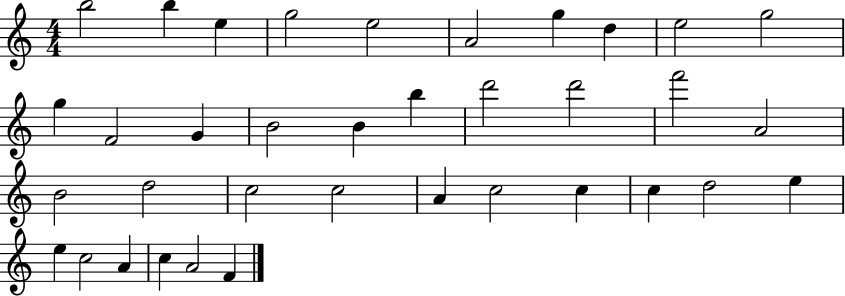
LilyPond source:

{
  \clef treble
  \numericTimeSignature
  \time 4/4
  \key c \major
  b''2 b''4 e''4 | g''2 e''2 | a'2 g''4 d''4 | e''2 g''2 | \break g''4 f'2 g'4 | b'2 b'4 b''4 | d'''2 d'''2 | f'''2 a'2 | \break b'2 d''2 | c''2 c''2 | a'4 c''2 c''4 | c''4 d''2 e''4 | \break e''4 c''2 a'4 | c''4 a'2 f'4 | \bar "|."
}